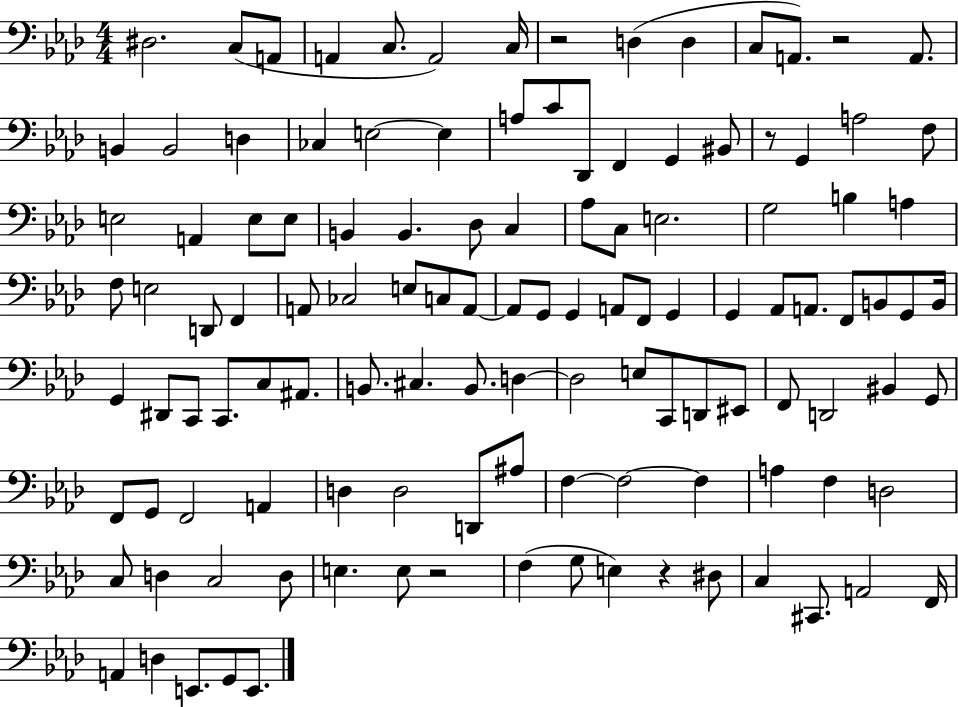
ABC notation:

X:1
T:
M:4/4
L:1/8
K:Ab clef=bass
^D,6 (C, =A,, | =A,,2 C,3/2 =A,,4) C,/2 | z4 (=D,2 =D,2 | C, =A,,3/2) z4 =A,,3/2 |
=B,,2 =B,,4 =D,2 | _C,2 =E,4- =E,2 | =A, C D,, F,,2 G,,2 ^B,, | z G,,2 =A,4 F, |
=E,4 =A,,2 =E, =E, | =B,,2 =B,,3 D, C,2 | A, C, =E,6 | G,4 =B,2 =A,2 |
F, =E,4 =D,, F,,2 | =A,, _C,4 =E, =C, =A,,- | =A,, G,, G,,2 =A,, F,, G,,2 | G,,2 A,, =A,,3/2 F,, =B,, G,, =B,,/2 |
G,,2 ^D,, C,, C,,3/2 C, ^A,,3/2 | =B,,3/2 ^C,3 =B,,3/2 =D,2- | =D,4 =E, C,, =D,, ^E,, | F,, =D,,4 ^B,,2 G,, |
F,, G,, F,,4 =A,,2 | =D,2 =D,4 =D,, ^A, | F,2- F,4- F,2 | =A,2 F,2 =D,4 |
C, =D,2 C,4 =D, | =E,3 =E, z4 | (F,2 G, =E,2) z2 ^D, | C,2 ^C,,3/2 =A,,4 F,,/2 |
=A,,2 =D,2 =E,,3/2 G,, =E,,3/2 |]